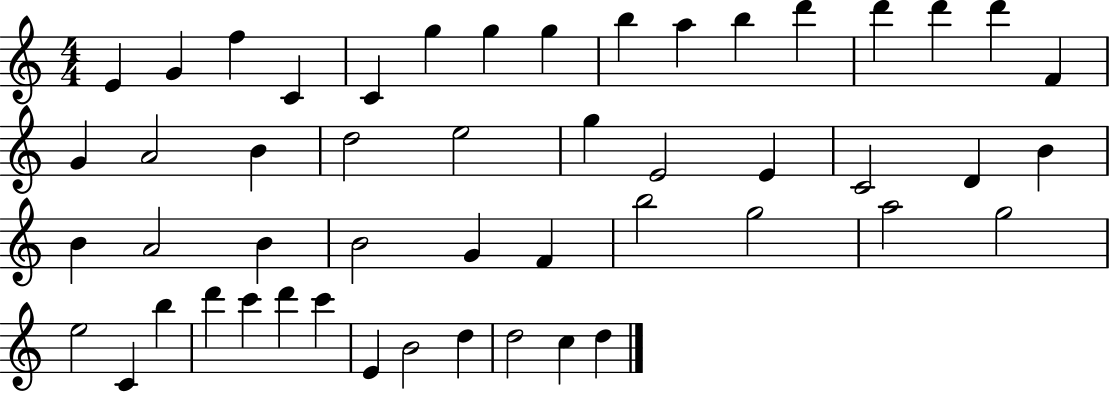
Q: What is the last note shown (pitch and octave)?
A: D5